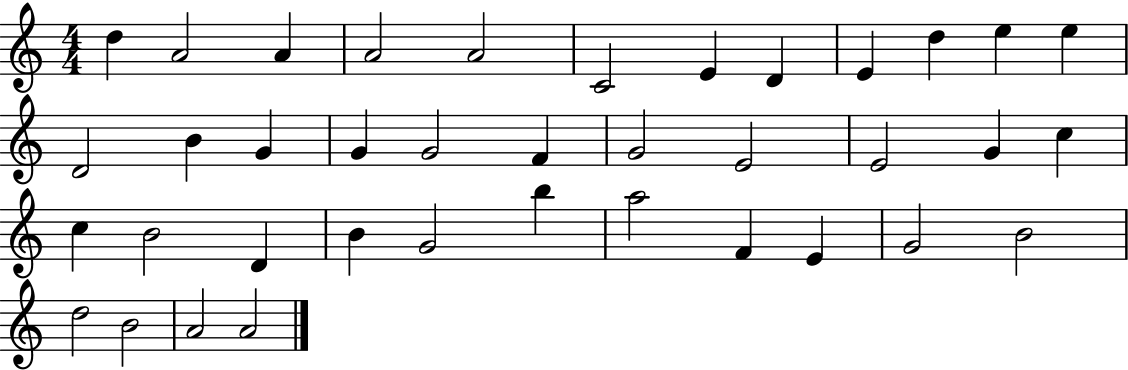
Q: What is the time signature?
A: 4/4